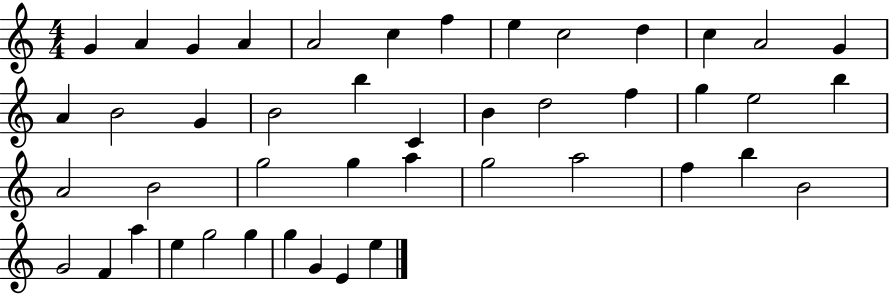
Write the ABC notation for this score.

X:1
T:
M:4/4
L:1/8
K:C
G2 A2 G2 A2 | A4 c2 f2 | e2 c4 d2 | c2 A4 G2 |
A2 B4 G2 | B4 b2 C2 | B2 d4 f2 | g2 e4 b2 |
A4 B4 | g4 g2 a2 | g4 a4 | f2 b2 B4 |
G4 F2 a2 | e2 g4 g2 | g2 G2 E2 e2 |]